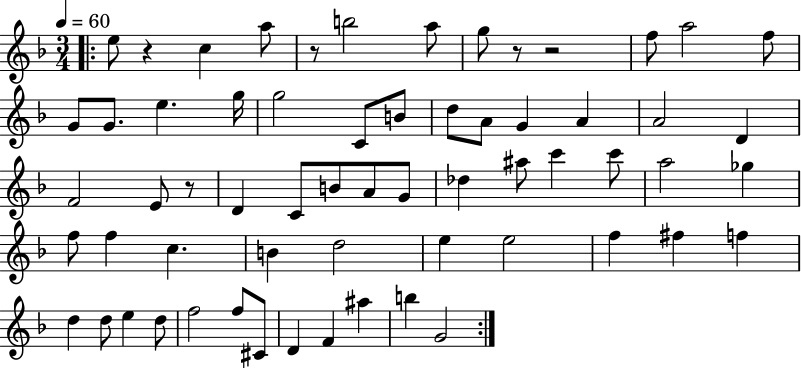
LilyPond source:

{
  \clef treble
  \numericTimeSignature
  \time 3/4
  \key f \major
  \tempo 4 = 60
  \repeat volta 2 { \bar ".|:" e''8 r4 c''4 a''8 | r8 b''2 a''8 | g''8 r8 r2 | f''8 a''2 f''8 | \break g'8 g'8. e''4. g''16 | g''2 c'8 b'8 | d''8 a'8 g'4 a'4 | a'2 d'4 | \break f'2 e'8 r8 | d'4 c'8 b'8 a'8 g'8 | des''4 ais''8 c'''4 c'''8 | a''2 ges''4 | \break f''8 f''4 c''4. | b'4 d''2 | e''4 e''2 | f''4 fis''4 f''4 | \break d''4 d''8 e''4 d''8 | f''2 f''8 cis'8 | d'4 f'4 ais''4 | b''4 g'2 | \break }
}